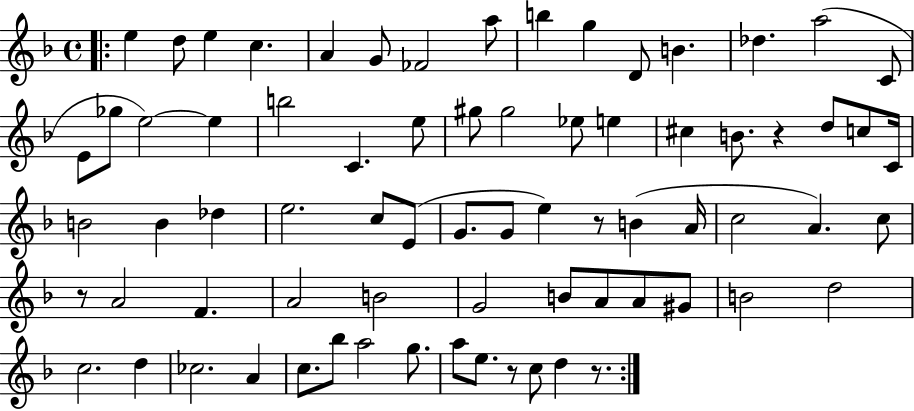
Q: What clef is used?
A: treble